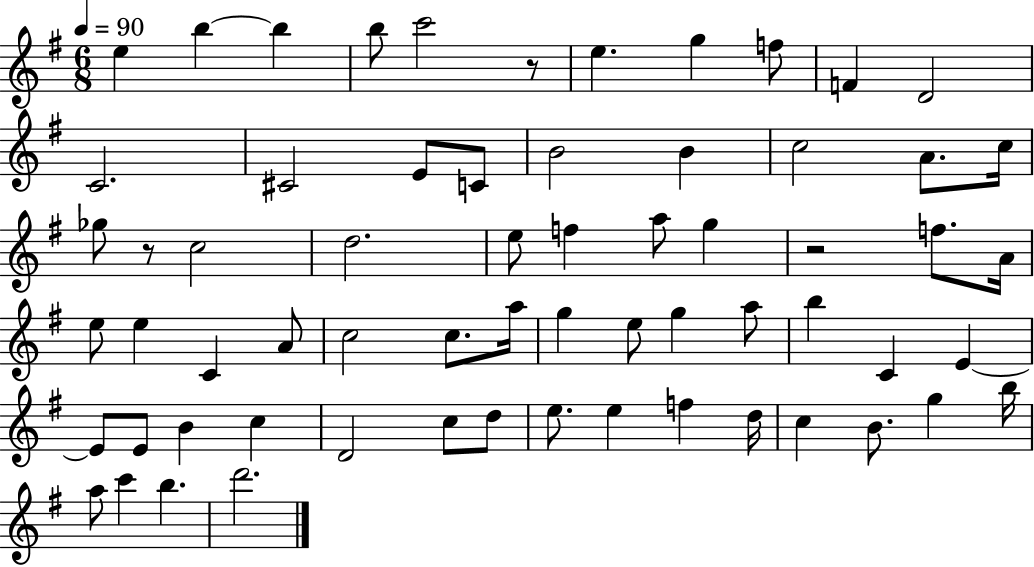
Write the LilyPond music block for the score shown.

{
  \clef treble
  \numericTimeSignature
  \time 6/8
  \key g \major
  \tempo 4 = 90
  e''4 b''4~ b''4 | b''8 c'''2 r8 | e''4. g''4 f''8 | f'4 d'2 | \break c'2. | cis'2 e'8 c'8 | b'2 b'4 | c''2 a'8. c''16 | \break ges''8 r8 c''2 | d''2. | e''8 f''4 a''8 g''4 | r2 f''8. a'16 | \break e''8 e''4 c'4 a'8 | c''2 c''8. a''16 | g''4 e''8 g''4 a''8 | b''4 c'4 e'4~ | \break e'8 e'8 b'4 c''4 | d'2 c''8 d''8 | e''8. e''4 f''4 d''16 | c''4 b'8. g''4 b''16 | \break a''8 c'''4 b''4. | d'''2. | \bar "|."
}